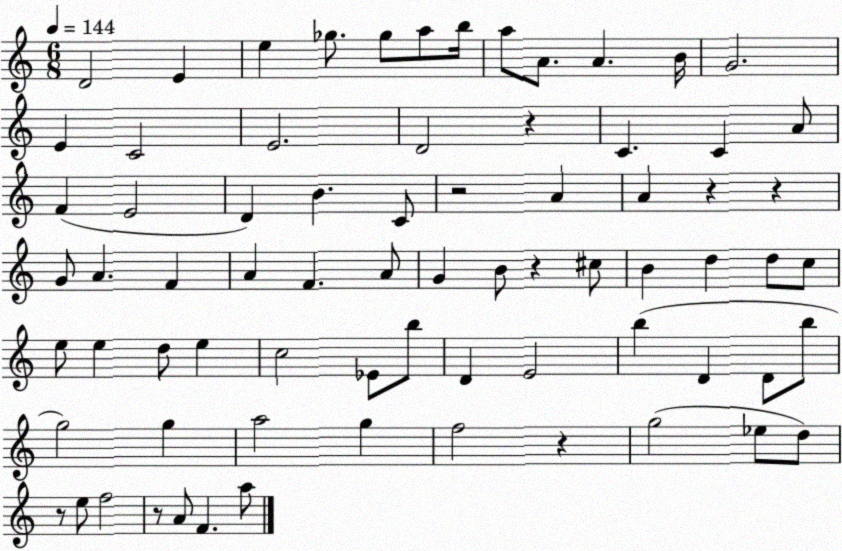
X:1
T:
M:6/8
L:1/8
Q:1/4=144
K:C
D4 E2 | e2 _g3/2 _g a b/2 | a A3/2 A3 B/2 | G6 |
E2 C4 | E6 | D4 z2 | C3 C2 A |
(F2 E4 | D2) B3 C | z4 A2 | A2 z2 z2 |
G A3 F2 | A2 F3 A | G2 B z2 ^c | B2 d2 d c |
e e2 d e2 | c4 _E b | D2 E4 | (b2 D2 D b |
g4) g2 | a4 g2 | f4 z2 | (g4 _e d) |
z e f4 | z A F3 a |]